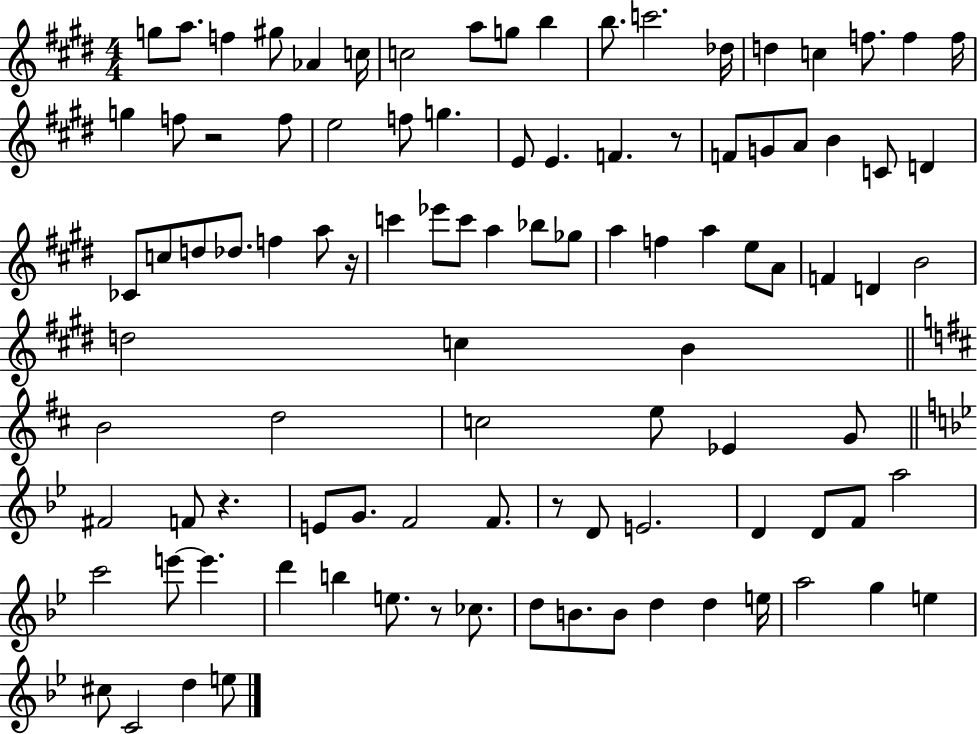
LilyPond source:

{
  \clef treble
  \numericTimeSignature
  \time 4/4
  \key e \major
  g''8 a''8. f''4 gis''8 aes'4 c''16 | c''2 a''8 g''8 b''4 | b''8. c'''2. des''16 | d''4 c''4 f''8. f''4 f''16 | \break g''4 f''8 r2 f''8 | e''2 f''8 g''4. | e'8 e'4. f'4. r8 | f'8 g'8 a'8 b'4 c'8 d'4 | \break ces'8 c''8 d''8 des''8. f''4 a''8 r16 | c'''4 ees'''8 c'''8 a''4 bes''8 ges''8 | a''4 f''4 a''4 e''8 a'8 | f'4 d'4 b'2 | \break d''2 c''4 b'4 | \bar "||" \break \key b \minor b'2 d''2 | c''2 e''8 ees'4 g'8 | \bar "||" \break \key bes \major fis'2 f'8 r4. | e'8 g'8. f'2 f'8. | r8 d'8 e'2. | d'4 d'8 f'8 a''2 | \break c'''2 e'''8~ e'''4. | d'''4 b''4 e''8. r8 ces''8. | d''8 b'8. b'8 d''4 d''4 e''16 | a''2 g''4 e''4 | \break cis''8 c'2 d''4 e''8 | \bar "|."
}